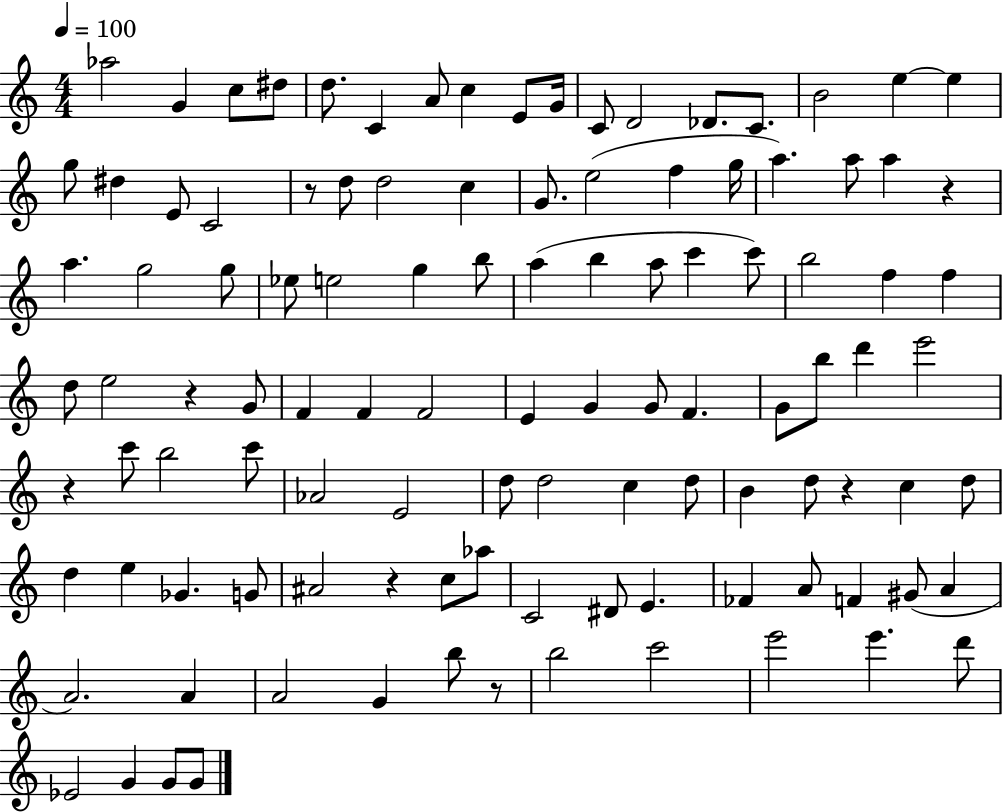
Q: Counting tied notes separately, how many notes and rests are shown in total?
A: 109